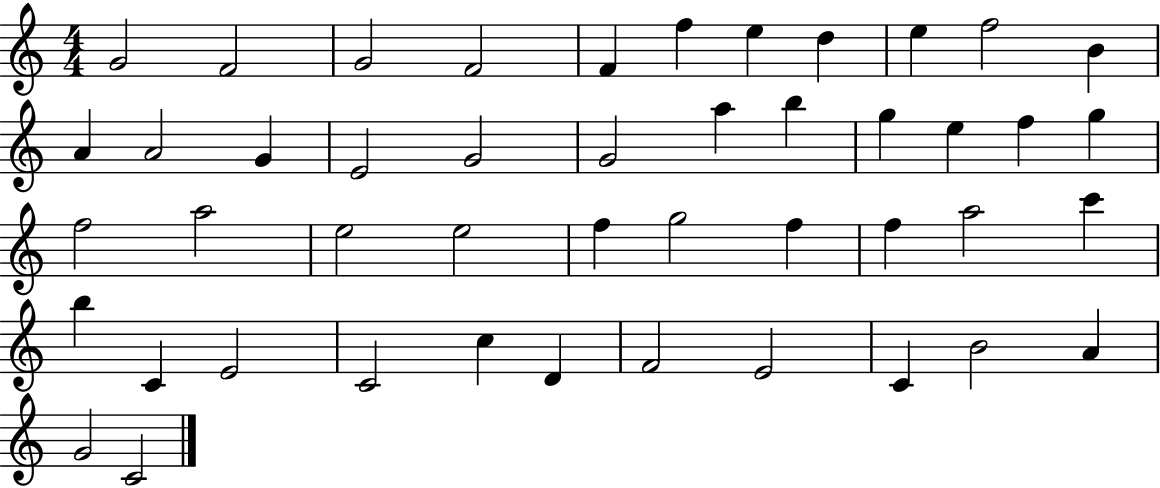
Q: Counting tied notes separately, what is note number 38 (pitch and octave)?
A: C5